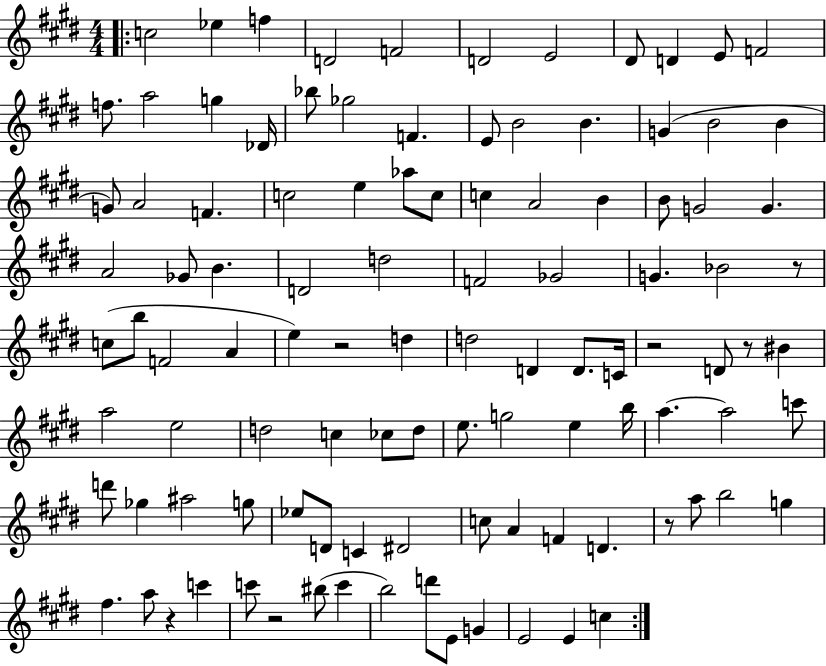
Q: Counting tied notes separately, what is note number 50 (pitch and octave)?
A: A4